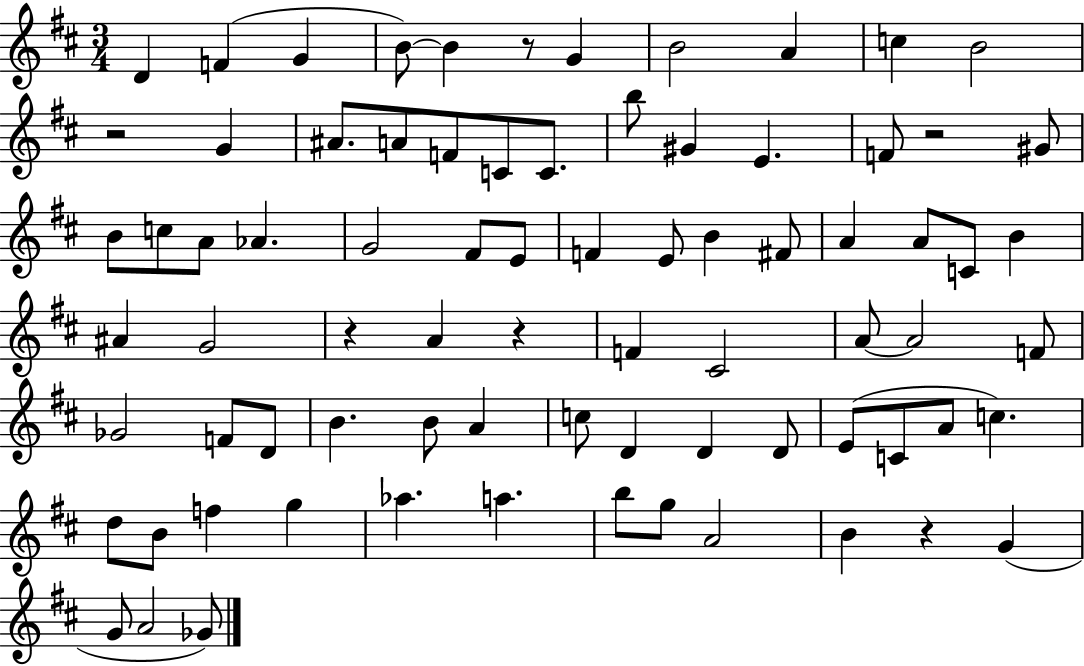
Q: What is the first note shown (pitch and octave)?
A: D4